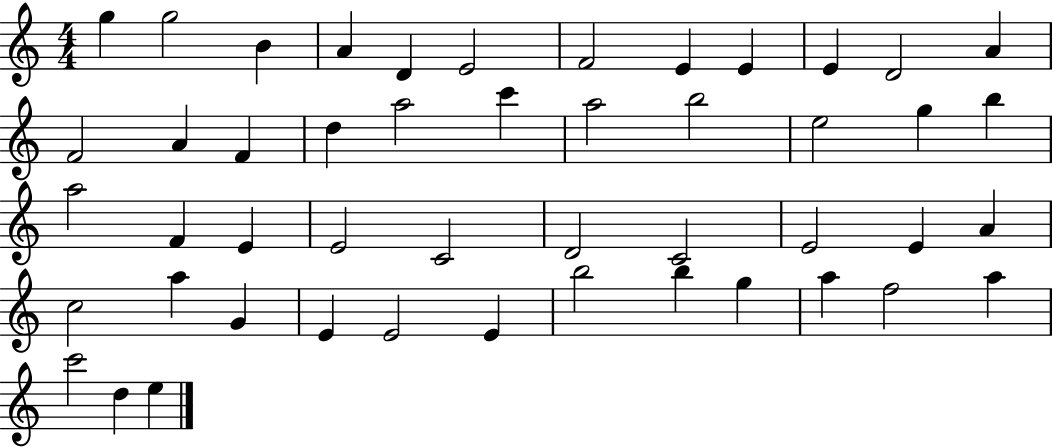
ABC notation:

X:1
T:
M:4/4
L:1/8
K:C
g2 g4 B2 | A2 D2 E4 | F4 E2 E2 | E2 D4 A2 |
F4 A2 F2 | d2 a4 c'2 | a4 b4 | e4 g2 b2 |
a4 F2 E2 | E4 C4 | D4 C4 | E4 E2 A2 |
c4 a2 G2 | E2 E4 E2 | b4 b2 g2 | a2 f4 a2 |
c'4 d2 e2 |]